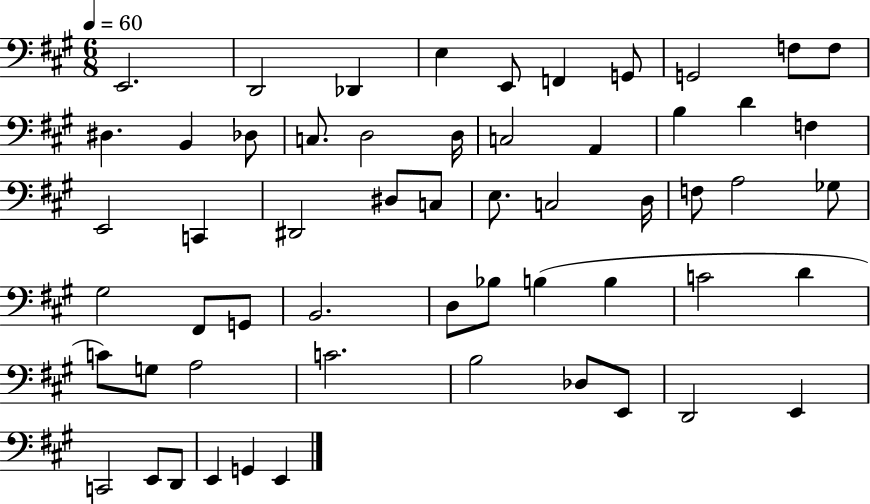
E2/h. D2/h Db2/q E3/q E2/e F2/q G2/e G2/h F3/e F3/e D#3/q. B2/q Db3/e C3/e. D3/h D3/s C3/h A2/q B3/q D4/q F3/q E2/h C2/q D#2/h D#3/e C3/e E3/e. C3/h D3/s F3/e A3/h Gb3/e G#3/h F#2/e G2/e B2/h. D3/e Bb3/e B3/q B3/q C4/h D4/q C4/e G3/e A3/h C4/h. B3/h Db3/e E2/e D2/h E2/q C2/h E2/e D2/e E2/q G2/q E2/q